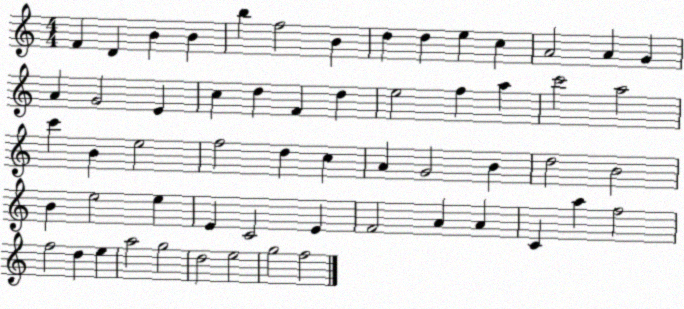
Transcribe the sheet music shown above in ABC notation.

X:1
T:
M:4/4
L:1/8
K:C
F2 D2 B2 B2 | b2 f4 B2 | d2 d2 e2 c2 | A4 A2 G2 |
A2 G4 E2 | c2 d2 F2 d2 | e4 f2 a2 | c'4 a4 |
c'2 B2 e4 | f4 d2 c2 | A2 G4 B2 | d4 B4 |
B2 e4 e2 | E2 C4 E2 | F4 A2 A2 | C2 a2 f4 |
f4 d2 e2 | a4 g4 | d4 e4 | g4 f4 |]